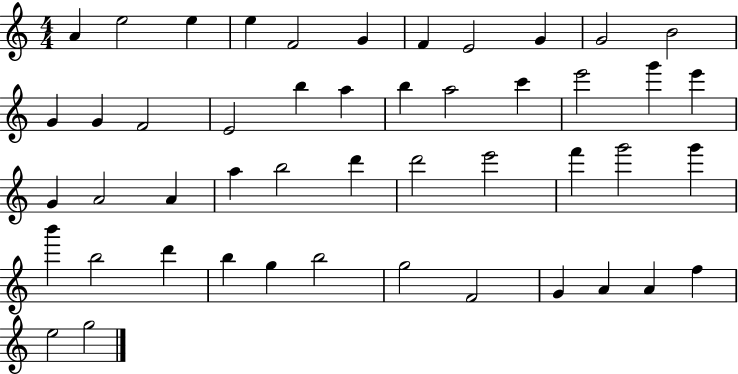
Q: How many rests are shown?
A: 0